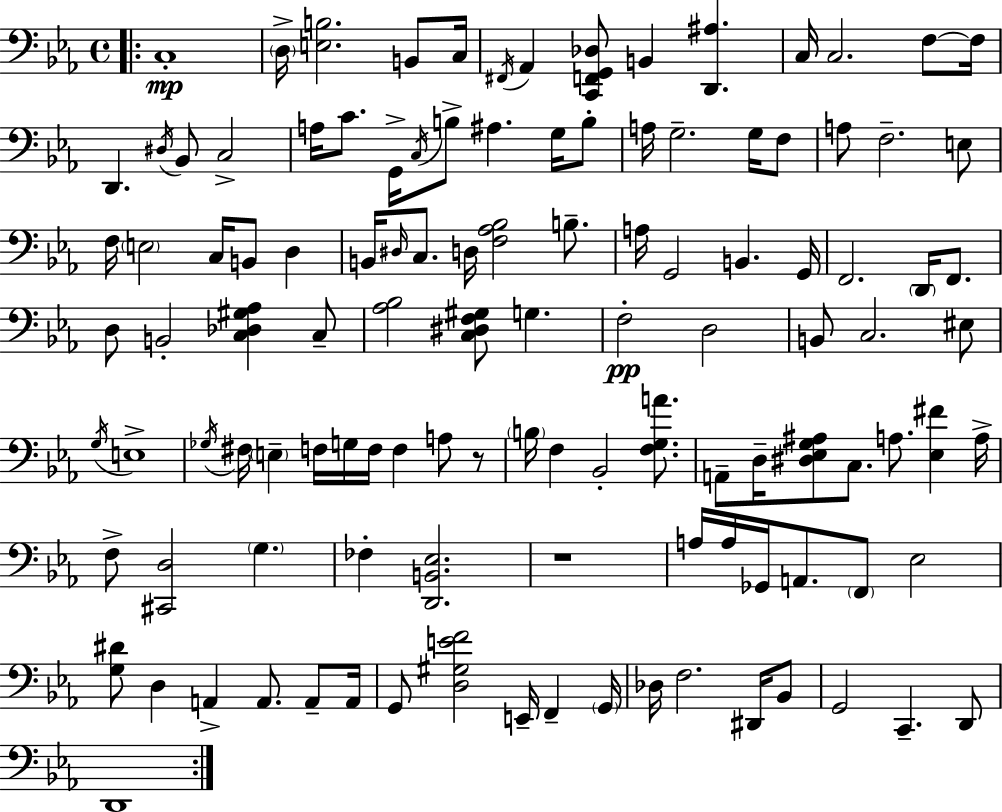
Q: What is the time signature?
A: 4/4